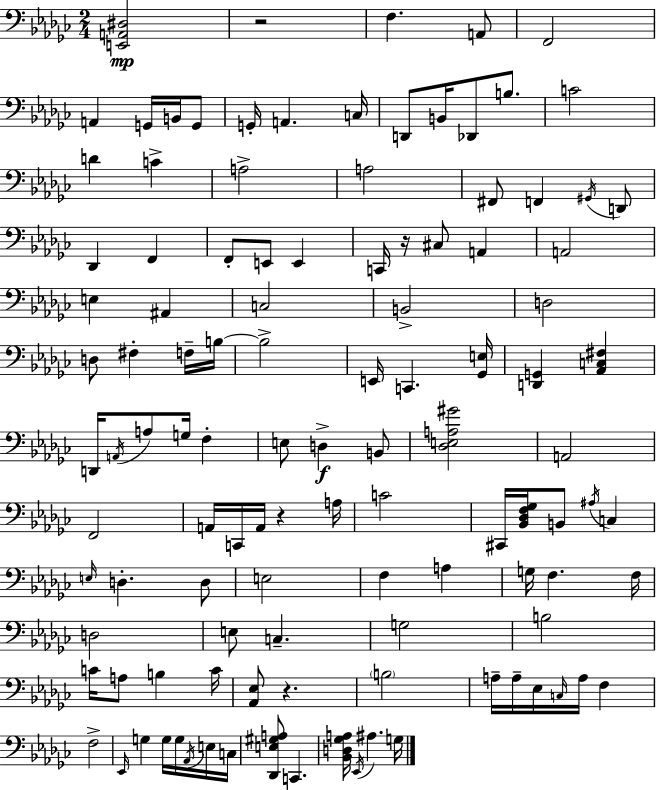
{
  \clef bass
  \numericTimeSignature
  \time 2/4
  \key ees \minor
  <e, a, dis>2\mp | r2 | f4. a,8 | f,2 | \break a,4 g,16 b,16 g,8 | g,16-. a,4. c16 | d,8 b,16 des,8 b8. | c'2 | \break d'4 c'4-> | a2-> | a2 | fis,8 f,4 \acciaccatura { gis,16 } d,8 | \break des,4 f,4 | f,8-. e,8 e,4 | c,16 r16 cis8 a,4 | a,2 | \break e4 ais,4 | c2 | b,2-> | d2 | \break d8 fis4-. f16-- b16~ | b2-> | e,16 c,4. <ges, e>16 | <d, g,>4 <aes, c fis>4 | \break d,16 \acciaccatura { a,16 } a8 g16 f4-. | e8 d4->\f b,8 | <des e a gis'>2 | a,2 | \break f,2 | a,16 c,16 a,16 r4 a16 | c'2 | cis,16 <bes, des f ges>16 b,8 \acciaccatura { ais16 } c4 | \break \grace { e16 } d4.-. d8 | e2 | f4 a4 | g16 f4. f16 | \break d2 | e8 c4.-- | g2 | b2 | \break c'16 a8 b4 c'16 | <aes, ees>8 r4. | \parenthesize b2 | a16-- a16-- ees16 \grace { c16 } a16 f4 | \break f2-> | \grace { ees,16 } g4 g16 g16 \acciaccatura { aes,16 } e16 c16 | <des, e gis a>8 c,4. | <bes, d ges a>16 \acciaccatura { ees,16 } ais4. g16 | \break \bar "|."
}